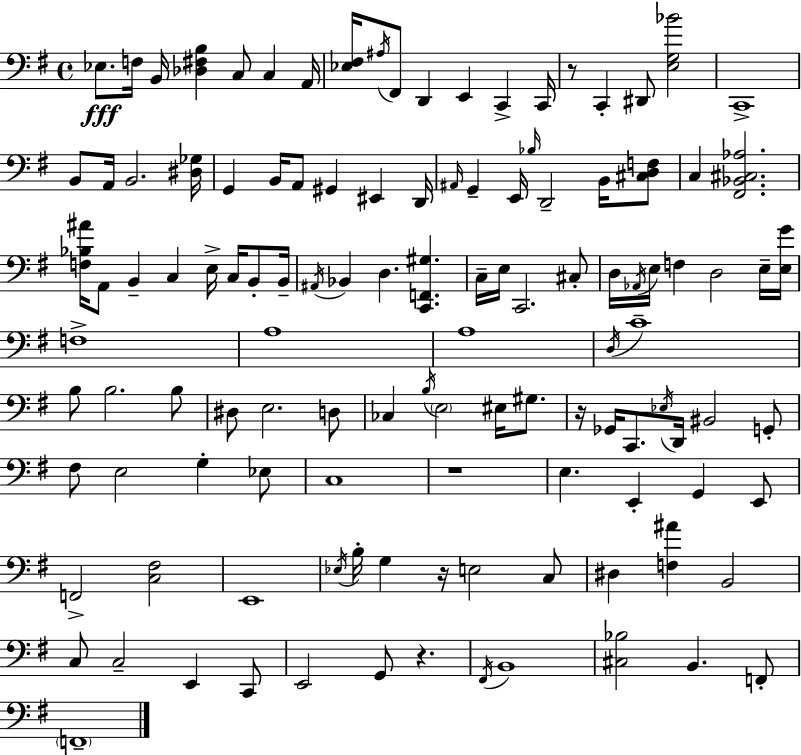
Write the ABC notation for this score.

X:1
T:
M:C
L:1/8
K:G clef=bass
!fff!_E,3/2 =F,/2 B,,/2 [_D,^F,B,]2 C, C,2 A,,/2 | [_E,F,]/2 {/^A,/2} F,, D,,2 =E,,2 !accent!C,,2 C,,/2 | z .C,,2 ^D,, [E,G,_B]4 | !accent!C,,8 |
B,, A,,/2 B,,6 [^D,_G,]/2 | G,,2 B,,/2 A,, ^G,,2 ^E,,2 D,,/2 | {^A,,/2} !tenuto!G,,2 E,,/2 {_B,/2} !tenuto!D,,4 =B,,/2 [^C,D,=F,] | C,2 [F,,_B,,^C,_A,]6 |
[=F,_B,^A]/2 =A,, !tenuto!=B,,2 C,2 !accent!E,/2 C,/2 .=B,, !tenuto!=B,,/2 | {/^A,,/2} _B,,2 D,3 [C,,=F,,^G,]3 | !tenuto!C,/2 E,/2 C,,6 .^C, | D,/2 {/_A,,/2} E,/2 =F,2 D,4 !tenuto!E,/2 [E,G]/2 |
!accent!=F,8 | A,8 | A,8 | {/D,/2} !tenuto!C8 |
B, B,6 B, | ^D, E,6 =D, | _C,2 {/B,/2} E,4 ^E,/2 ^G,3/2 | z/2 _G,,/2 C,,3/2 {/_E,/2} D,,/2 ^B,,4 .=G,, |
F, E,4 .G,2 _E, | C,8 | z8 | E,3 .E,,2 G,,2 E,, |
!accent!=F,,4 [C,^F,]4 | E,,8 | {/_E,/2} .B,/2 G,2 z/2 =E,4 C, | ^D,2 [=F,^A]2 B,,4 |
C, !tenuto!C,4 E,,2 C,, | E,,4 G,, z3 | {/F,,/2} B,,8 | [^C,_B,]4 =B,,3 .=F,, |
!tenuto!=F,,8 |]